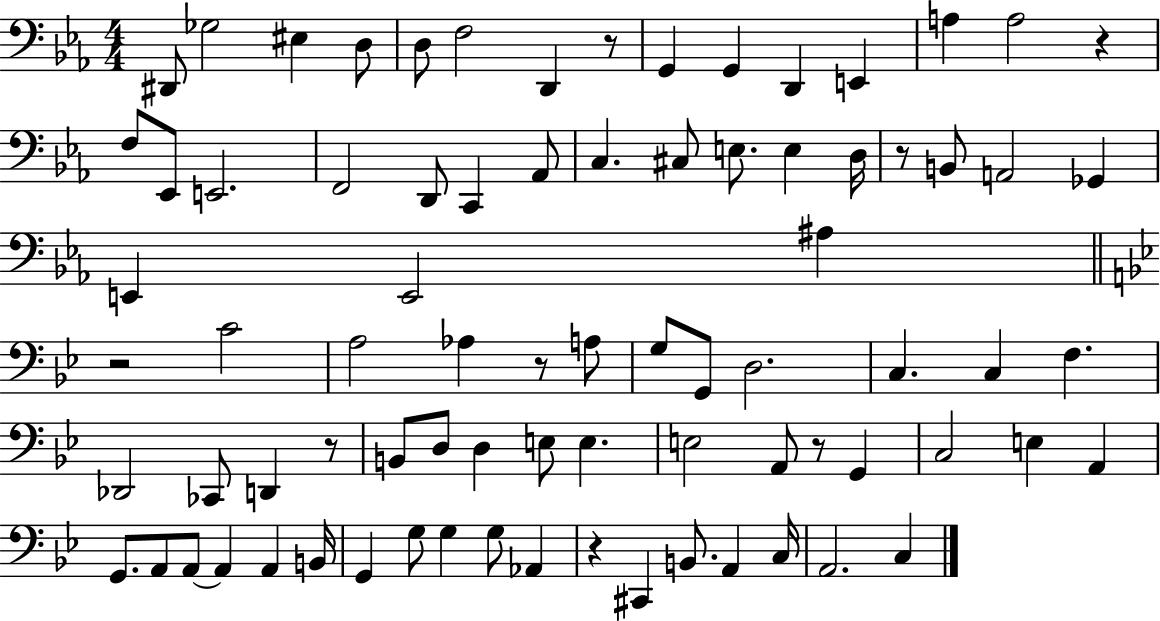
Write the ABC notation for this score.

X:1
T:
M:4/4
L:1/8
K:Eb clef=bass
^D,, _G,4 ^E,2 =D, | D, F,4 D,,2 z | G,,2 G,,2 D,,2 =E,,2 | =A,2 =A,4 z2 |
F, E,, =E,,6 | F,,4 D,, C,,2 A,, | C,3 ^C, =E,3/2 =E,2 D,/2 | z =B,, =A,,4 _G,,2 |
=E,,2 =E,,4 ^A,2 ||
K:Bb clef=bass
z4 C4 | A,4 _A,2 z =A, | G, G,, D,6 | C,3 C,2 F,3 |
_D,,4 _C,, =D,,2 z | =B,, D, D,2 =E, =E,3 | =E,4 A,, z G,,2 | C,4 =E,2 A,,2 |
G,,3/2 A,, A,,- A,,2 A,,2 =B,,/2 | G,,2 G, G,2 G, _A,,2 | z2 ^C,,2 =B,,3/2 A,,2 =C,/2 | A,,6 C,2 |]